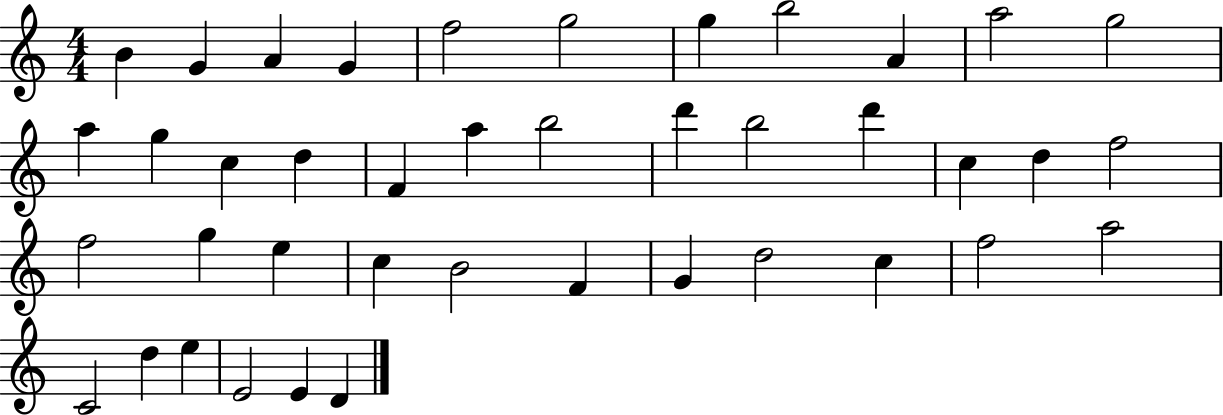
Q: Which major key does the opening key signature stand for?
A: C major